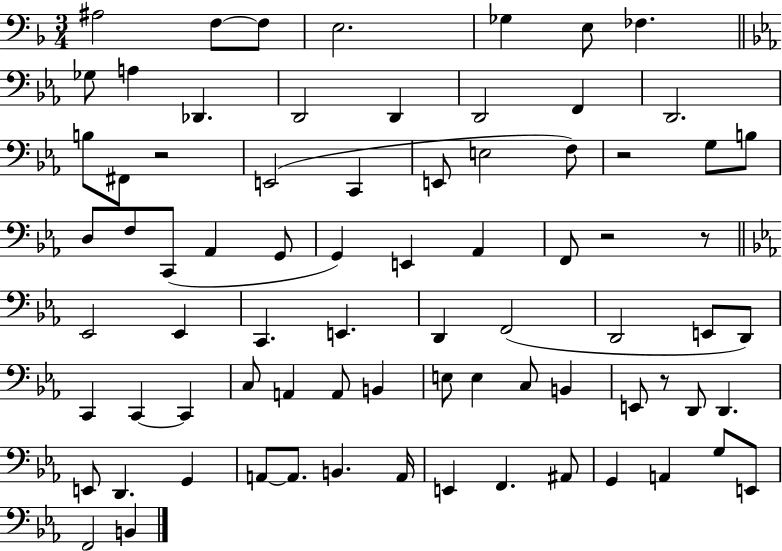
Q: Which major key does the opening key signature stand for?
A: F major